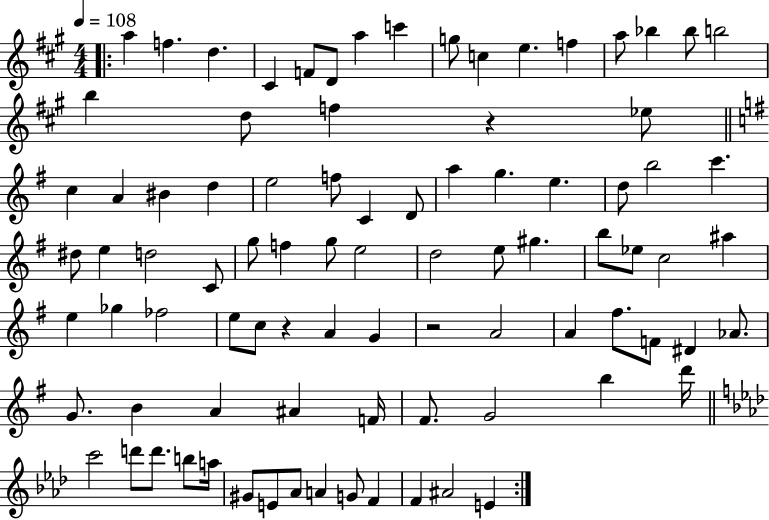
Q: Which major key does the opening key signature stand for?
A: A major